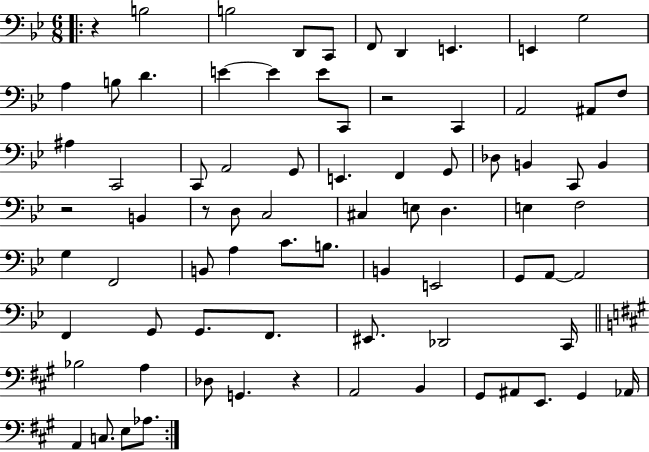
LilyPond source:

{
  \clef bass
  \numericTimeSignature
  \time 6/8
  \key bes \major
  \repeat volta 2 { \bar ".|:" r4 b2 | b2 d,8 c,8 | f,8 d,4 e,4. | e,4 g2 | \break a4 b8 d'4. | e'4~ e'4 e'8 c,8 | r2 c,4 | a,2 ais,8 f8 | \break ais4 c,2 | c,8 a,2 g,8 | e,4. f,4 g,8 | des8 b,4 c,8 b,4 | \break r2 b,4 | r8 d8 c2 | cis4 e8 d4. | e4 f2 | \break g4 f,2 | b,8 a4 c'8. b8. | b,4 e,2 | g,8 a,8~ a,2 | \break f,4 g,8 g,8. f,8. | eis,8. des,2 c,16 | \bar "||" \break \key a \major bes2 a4 | des8 g,4. r4 | a,2 b,4 | gis,8 ais,8 e,8. gis,4 aes,16 | \break a,4 c8. e8 aes8. | }
}